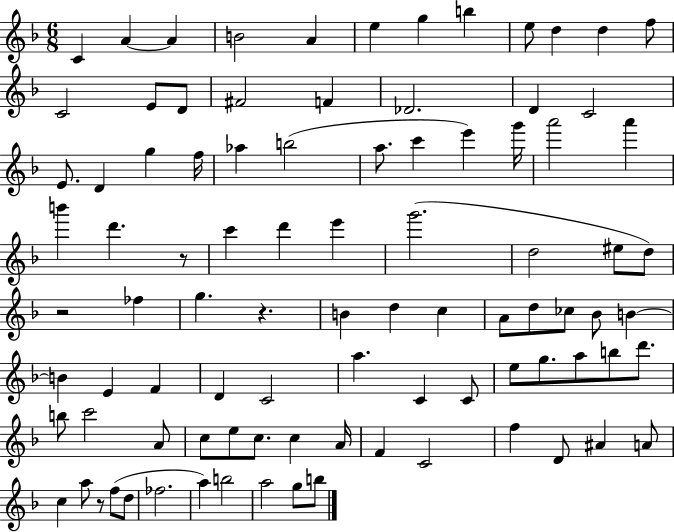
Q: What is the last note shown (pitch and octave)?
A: B5